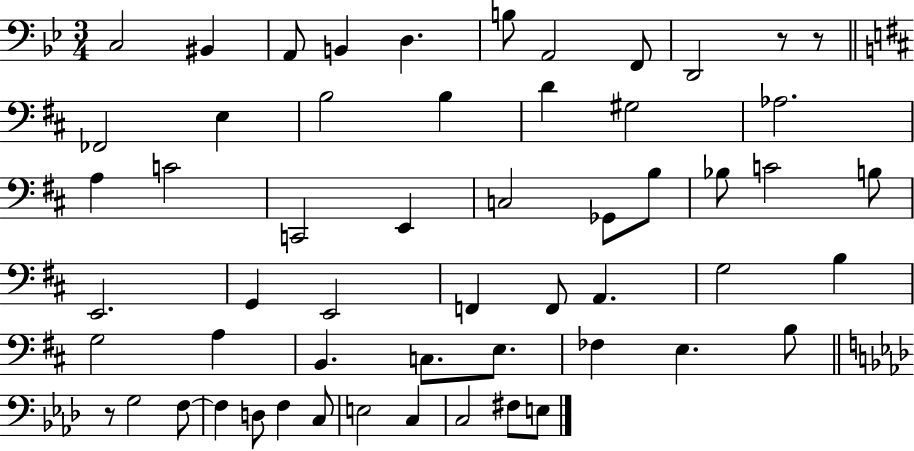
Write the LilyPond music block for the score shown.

{
  \clef bass
  \numericTimeSignature
  \time 3/4
  \key bes \major
  c2 bis,4 | a,8 b,4 d4. | b8 a,2 f,8 | d,2 r8 r8 | \break \bar "||" \break \key b \minor fes,2 e4 | b2 b4 | d'4 gis2 | aes2. | \break a4 c'2 | c,2 e,4 | c2 ges,8 b8 | bes8 c'2 b8 | \break e,2. | g,4 e,2 | f,4 f,8 a,4. | g2 b4 | \break g2 a4 | b,4. c8. e8. | fes4 e4. b8 | \bar "||" \break \key f \minor r8 g2 f8~ | f4 d8 f4 c8 | e2 c4 | c2 fis8 e8 | \break \bar "|."
}